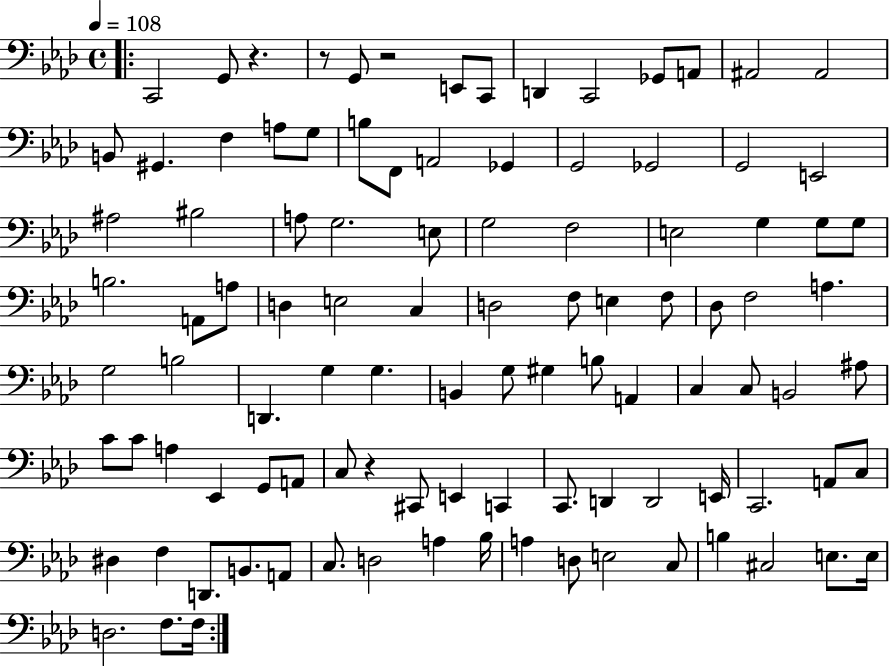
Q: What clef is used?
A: bass